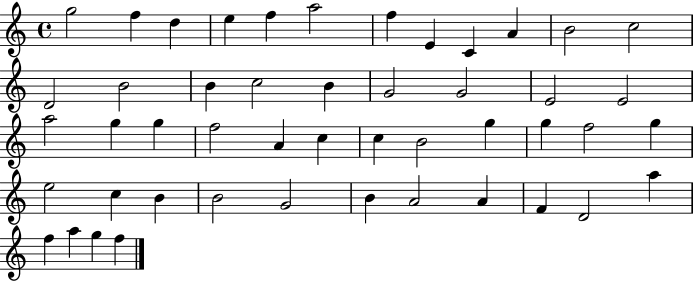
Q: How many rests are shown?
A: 0